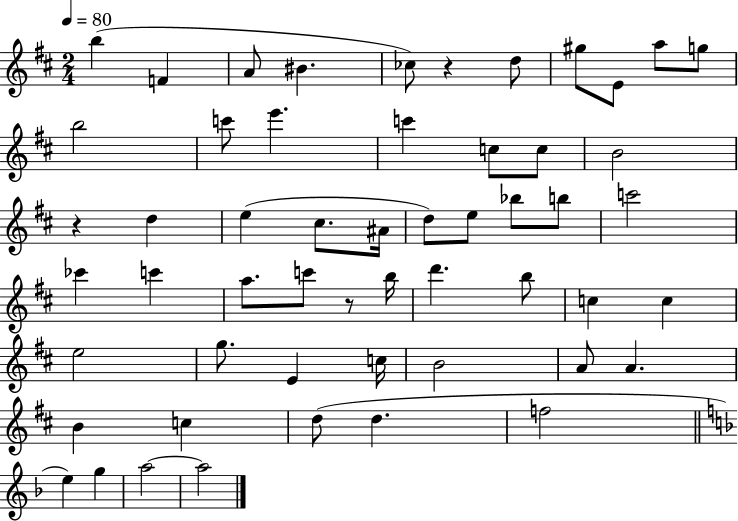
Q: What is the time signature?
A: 2/4